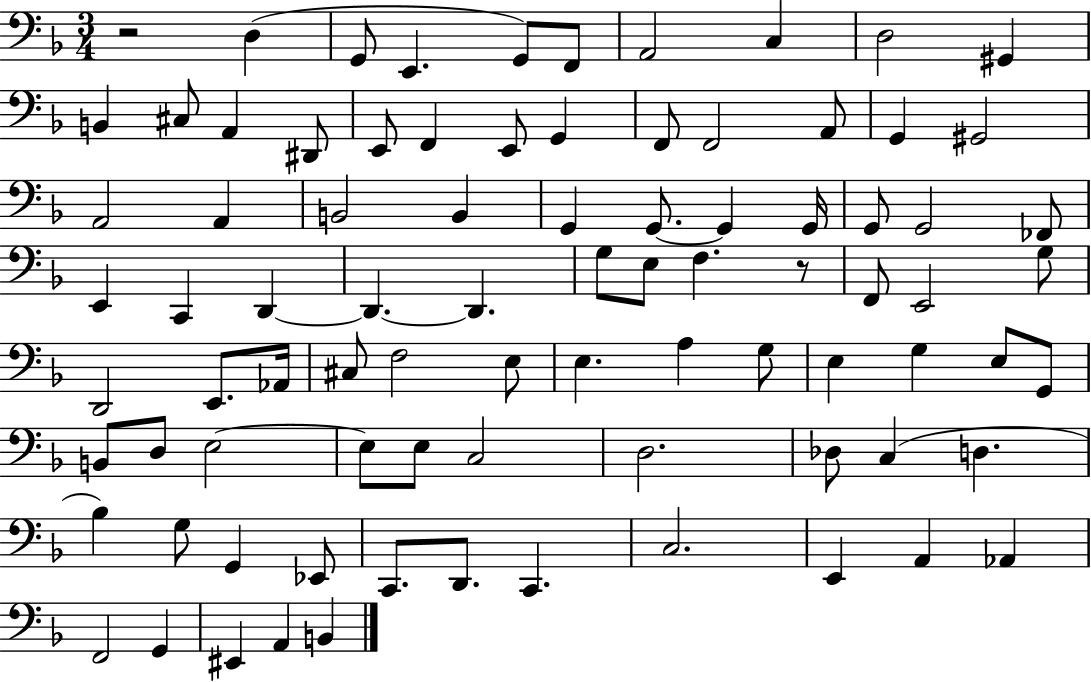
R/h D3/q G2/e E2/q. G2/e F2/e A2/h C3/q D3/h G#2/q B2/q C#3/e A2/q D#2/e E2/e F2/q E2/e G2/q F2/e F2/h A2/e G2/q G#2/h A2/h A2/q B2/h B2/q G2/q G2/e. G2/q G2/s G2/e G2/h Fb2/e E2/q C2/q D2/q D2/q. D2/q. G3/e E3/e F3/q. R/e F2/e E2/h G3/e D2/h E2/e. Ab2/s C#3/e F3/h E3/e E3/q. A3/q G3/e E3/q G3/q E3/e G2/e B2/e D3/e E3/h E3/e E3/e C3/h D3/h. Db3/e C3/q D3/q. Bb3/q G3/e G2/q Eb2/e C2/e. D2/e. C2/q. C3/h. E2/q A2/q Ab2/q F2/h G2/q E#2/q A2/q B2/q